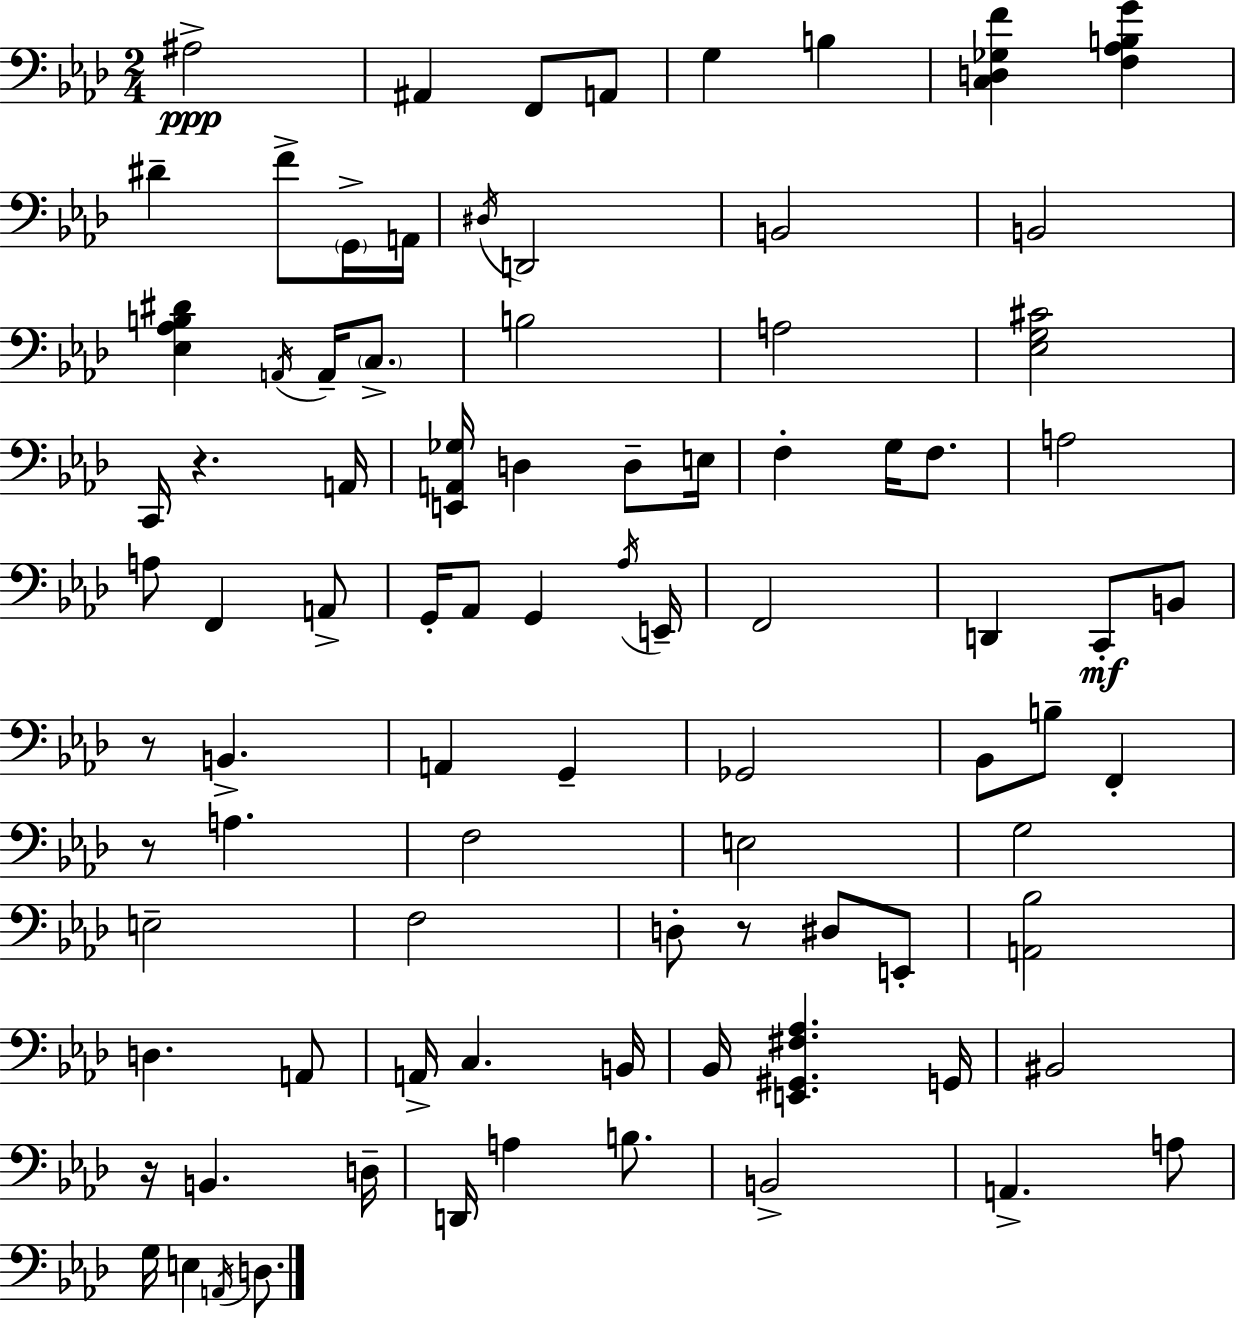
X:1
T:
M:2/4
L:1/8
K:Ab clef=bass
!ppp!!accent!^A,4 | ^A,,2 F,, =A,, | G,2 =B,2 | [C,=D,_G,F]2 [F,A,=B,=G]2 |
!tenuto!^D2 !accent!F !accent!G,,/2 =A,,/2 | {/^D,/2} =D,,4 | =B,,4 | =B,,4 |
[E,A,=B,^D]2 {/=A,,/2} !tenuto!=A,,/2 !accent!C,3/2 | =B,4 | =A,4 | [E,G,^C]4 |
C,,/2 z3 =A,,/2 | [=E,,=A,,_G,]/2 =D,2 !tenuto!=D, =E,/2 | .F,2 G,/2 F,3/2 | =A,4 |
=A, F,,2 !accent!=A,, | .G,,/2 A,, G,,2 {/A,/2} !tenuto!=E,,/2 | F,,4 | =D,,2 !mf!.C,, =B,, |
z !accent!=B,,3 | =A,,2 !tenuto!G,,2 | _G,,4 | B,, !tenuto!=B, .F,,2 |
z =A,3 | F,4 | =E,4 | G,4 |
!tenuto!=E,4 | F,4 | .=D, z ^D, .=E,, | [=A,,B,]4 |
=D,3 =A,, | !accent!=A,,/2 C,3 =B,,/2 | B,,/2 [=E,,^G,,^F,A,]3 =G,,/2 | ^B,,4 |
z/2 =B,,3 !tenuto!=D,/2 | =D,,/2 =A,2 =B,3/2 | !accent!=B,,4 | !accent!=A,,3 =A, |
G,/2 =E,2 {/=A,,/2} =D,3/2 |]